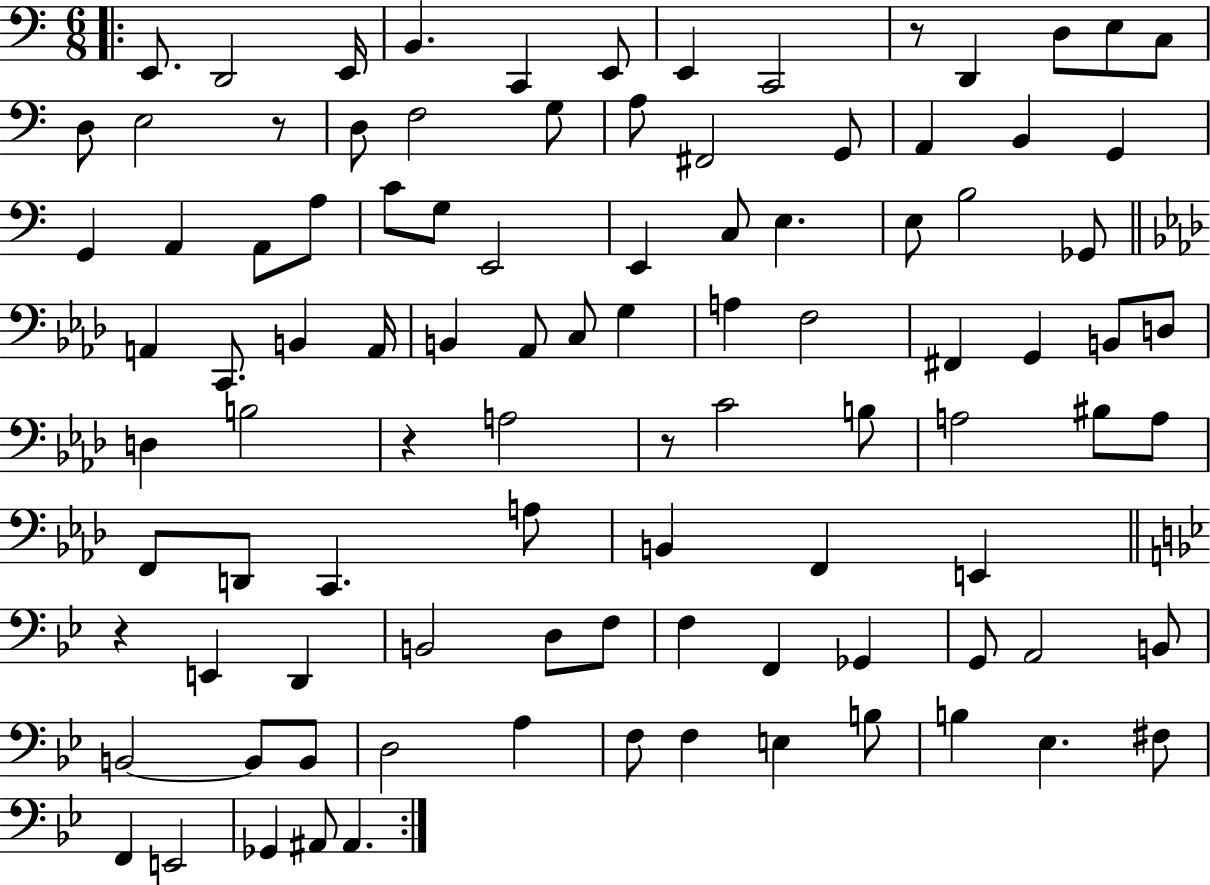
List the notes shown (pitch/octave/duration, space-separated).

E2/e. D2/h E2/s B2/q. C2/q E2/e E2/q C2/h R/e D2/q D3/e E3/e C3/e D3/e E3/h R/e D3/e F3/h G3/e A3/e F#2/h G2/e A2/q B2/q G2/q G2/q A2/q A2/e A3/e C4/e G3/e E2/h E2/q C3/e E3/q. E3/e B3/h Gb2/e A2/q C2/e. B2/q A2/s B2/q Ab2/e C3/e G3/q A3/q F3/h F#2/q G2/q B2/e D3/e D3/q B3/h R/q A3/h R/e C4/h B3/e A3/h B#3/e A3/e F2/e D2/e C2/q. A3/e B2/q F2/q E2/q R/q E2/q D2/q B2/h D3/e F3/e F3/q F2/q Gb2/q G2/e A2/h B2/e B2/h B2/e B2/e D3/h A3/q F3/e F3/q E3/q B3/e B3/q Eb3/q. F#3/e F2/q E2/h Gb2/q A#2/e A#2/q.